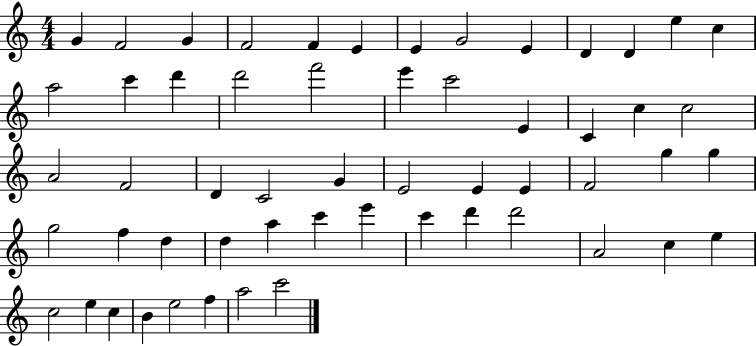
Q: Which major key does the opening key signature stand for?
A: C major